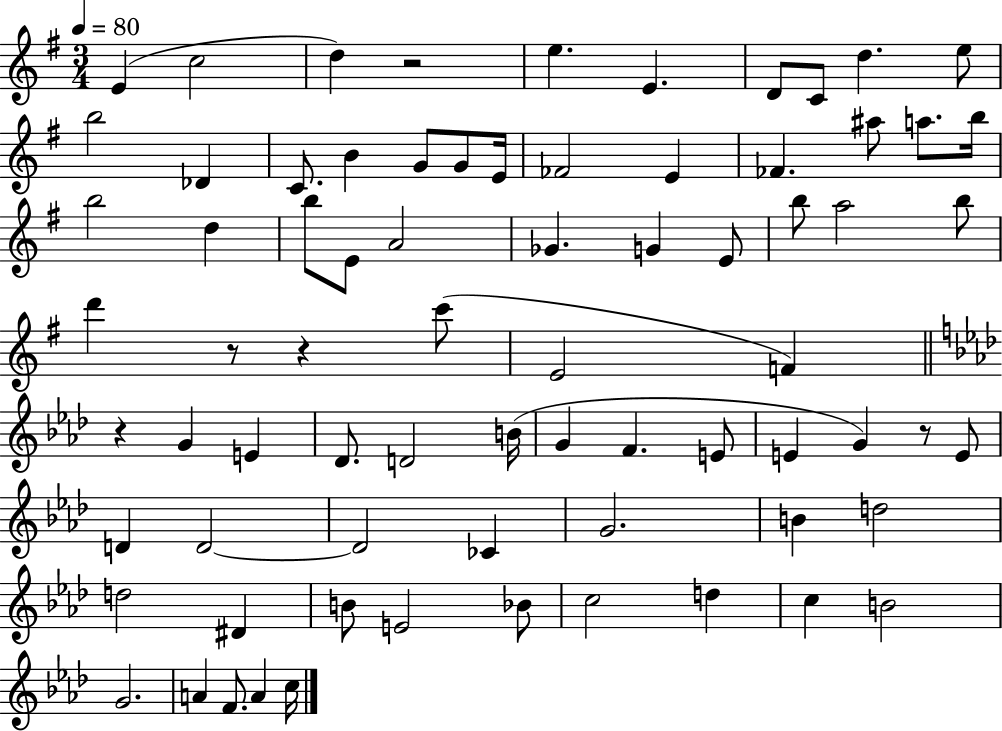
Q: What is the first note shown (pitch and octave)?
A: E4